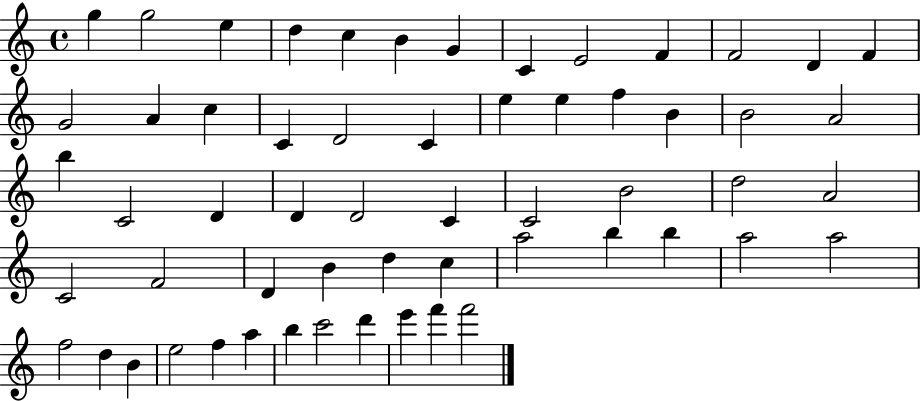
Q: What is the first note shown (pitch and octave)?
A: G5